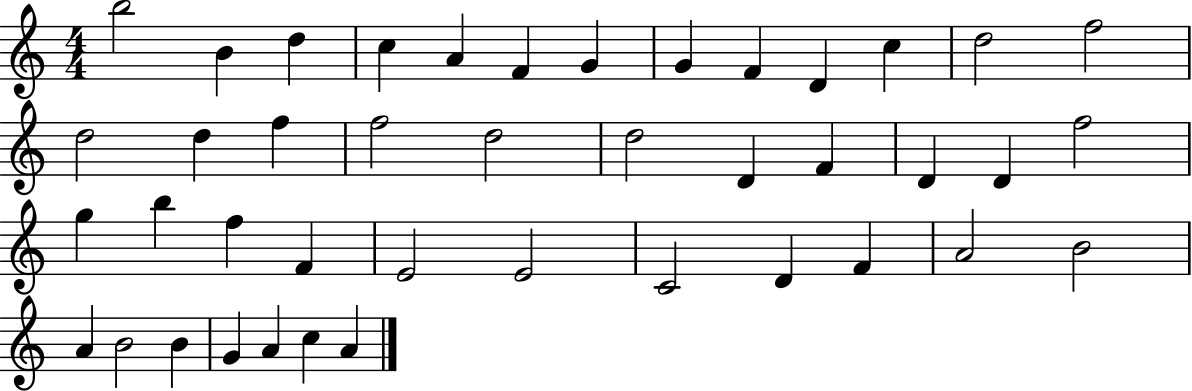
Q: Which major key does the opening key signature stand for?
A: C major